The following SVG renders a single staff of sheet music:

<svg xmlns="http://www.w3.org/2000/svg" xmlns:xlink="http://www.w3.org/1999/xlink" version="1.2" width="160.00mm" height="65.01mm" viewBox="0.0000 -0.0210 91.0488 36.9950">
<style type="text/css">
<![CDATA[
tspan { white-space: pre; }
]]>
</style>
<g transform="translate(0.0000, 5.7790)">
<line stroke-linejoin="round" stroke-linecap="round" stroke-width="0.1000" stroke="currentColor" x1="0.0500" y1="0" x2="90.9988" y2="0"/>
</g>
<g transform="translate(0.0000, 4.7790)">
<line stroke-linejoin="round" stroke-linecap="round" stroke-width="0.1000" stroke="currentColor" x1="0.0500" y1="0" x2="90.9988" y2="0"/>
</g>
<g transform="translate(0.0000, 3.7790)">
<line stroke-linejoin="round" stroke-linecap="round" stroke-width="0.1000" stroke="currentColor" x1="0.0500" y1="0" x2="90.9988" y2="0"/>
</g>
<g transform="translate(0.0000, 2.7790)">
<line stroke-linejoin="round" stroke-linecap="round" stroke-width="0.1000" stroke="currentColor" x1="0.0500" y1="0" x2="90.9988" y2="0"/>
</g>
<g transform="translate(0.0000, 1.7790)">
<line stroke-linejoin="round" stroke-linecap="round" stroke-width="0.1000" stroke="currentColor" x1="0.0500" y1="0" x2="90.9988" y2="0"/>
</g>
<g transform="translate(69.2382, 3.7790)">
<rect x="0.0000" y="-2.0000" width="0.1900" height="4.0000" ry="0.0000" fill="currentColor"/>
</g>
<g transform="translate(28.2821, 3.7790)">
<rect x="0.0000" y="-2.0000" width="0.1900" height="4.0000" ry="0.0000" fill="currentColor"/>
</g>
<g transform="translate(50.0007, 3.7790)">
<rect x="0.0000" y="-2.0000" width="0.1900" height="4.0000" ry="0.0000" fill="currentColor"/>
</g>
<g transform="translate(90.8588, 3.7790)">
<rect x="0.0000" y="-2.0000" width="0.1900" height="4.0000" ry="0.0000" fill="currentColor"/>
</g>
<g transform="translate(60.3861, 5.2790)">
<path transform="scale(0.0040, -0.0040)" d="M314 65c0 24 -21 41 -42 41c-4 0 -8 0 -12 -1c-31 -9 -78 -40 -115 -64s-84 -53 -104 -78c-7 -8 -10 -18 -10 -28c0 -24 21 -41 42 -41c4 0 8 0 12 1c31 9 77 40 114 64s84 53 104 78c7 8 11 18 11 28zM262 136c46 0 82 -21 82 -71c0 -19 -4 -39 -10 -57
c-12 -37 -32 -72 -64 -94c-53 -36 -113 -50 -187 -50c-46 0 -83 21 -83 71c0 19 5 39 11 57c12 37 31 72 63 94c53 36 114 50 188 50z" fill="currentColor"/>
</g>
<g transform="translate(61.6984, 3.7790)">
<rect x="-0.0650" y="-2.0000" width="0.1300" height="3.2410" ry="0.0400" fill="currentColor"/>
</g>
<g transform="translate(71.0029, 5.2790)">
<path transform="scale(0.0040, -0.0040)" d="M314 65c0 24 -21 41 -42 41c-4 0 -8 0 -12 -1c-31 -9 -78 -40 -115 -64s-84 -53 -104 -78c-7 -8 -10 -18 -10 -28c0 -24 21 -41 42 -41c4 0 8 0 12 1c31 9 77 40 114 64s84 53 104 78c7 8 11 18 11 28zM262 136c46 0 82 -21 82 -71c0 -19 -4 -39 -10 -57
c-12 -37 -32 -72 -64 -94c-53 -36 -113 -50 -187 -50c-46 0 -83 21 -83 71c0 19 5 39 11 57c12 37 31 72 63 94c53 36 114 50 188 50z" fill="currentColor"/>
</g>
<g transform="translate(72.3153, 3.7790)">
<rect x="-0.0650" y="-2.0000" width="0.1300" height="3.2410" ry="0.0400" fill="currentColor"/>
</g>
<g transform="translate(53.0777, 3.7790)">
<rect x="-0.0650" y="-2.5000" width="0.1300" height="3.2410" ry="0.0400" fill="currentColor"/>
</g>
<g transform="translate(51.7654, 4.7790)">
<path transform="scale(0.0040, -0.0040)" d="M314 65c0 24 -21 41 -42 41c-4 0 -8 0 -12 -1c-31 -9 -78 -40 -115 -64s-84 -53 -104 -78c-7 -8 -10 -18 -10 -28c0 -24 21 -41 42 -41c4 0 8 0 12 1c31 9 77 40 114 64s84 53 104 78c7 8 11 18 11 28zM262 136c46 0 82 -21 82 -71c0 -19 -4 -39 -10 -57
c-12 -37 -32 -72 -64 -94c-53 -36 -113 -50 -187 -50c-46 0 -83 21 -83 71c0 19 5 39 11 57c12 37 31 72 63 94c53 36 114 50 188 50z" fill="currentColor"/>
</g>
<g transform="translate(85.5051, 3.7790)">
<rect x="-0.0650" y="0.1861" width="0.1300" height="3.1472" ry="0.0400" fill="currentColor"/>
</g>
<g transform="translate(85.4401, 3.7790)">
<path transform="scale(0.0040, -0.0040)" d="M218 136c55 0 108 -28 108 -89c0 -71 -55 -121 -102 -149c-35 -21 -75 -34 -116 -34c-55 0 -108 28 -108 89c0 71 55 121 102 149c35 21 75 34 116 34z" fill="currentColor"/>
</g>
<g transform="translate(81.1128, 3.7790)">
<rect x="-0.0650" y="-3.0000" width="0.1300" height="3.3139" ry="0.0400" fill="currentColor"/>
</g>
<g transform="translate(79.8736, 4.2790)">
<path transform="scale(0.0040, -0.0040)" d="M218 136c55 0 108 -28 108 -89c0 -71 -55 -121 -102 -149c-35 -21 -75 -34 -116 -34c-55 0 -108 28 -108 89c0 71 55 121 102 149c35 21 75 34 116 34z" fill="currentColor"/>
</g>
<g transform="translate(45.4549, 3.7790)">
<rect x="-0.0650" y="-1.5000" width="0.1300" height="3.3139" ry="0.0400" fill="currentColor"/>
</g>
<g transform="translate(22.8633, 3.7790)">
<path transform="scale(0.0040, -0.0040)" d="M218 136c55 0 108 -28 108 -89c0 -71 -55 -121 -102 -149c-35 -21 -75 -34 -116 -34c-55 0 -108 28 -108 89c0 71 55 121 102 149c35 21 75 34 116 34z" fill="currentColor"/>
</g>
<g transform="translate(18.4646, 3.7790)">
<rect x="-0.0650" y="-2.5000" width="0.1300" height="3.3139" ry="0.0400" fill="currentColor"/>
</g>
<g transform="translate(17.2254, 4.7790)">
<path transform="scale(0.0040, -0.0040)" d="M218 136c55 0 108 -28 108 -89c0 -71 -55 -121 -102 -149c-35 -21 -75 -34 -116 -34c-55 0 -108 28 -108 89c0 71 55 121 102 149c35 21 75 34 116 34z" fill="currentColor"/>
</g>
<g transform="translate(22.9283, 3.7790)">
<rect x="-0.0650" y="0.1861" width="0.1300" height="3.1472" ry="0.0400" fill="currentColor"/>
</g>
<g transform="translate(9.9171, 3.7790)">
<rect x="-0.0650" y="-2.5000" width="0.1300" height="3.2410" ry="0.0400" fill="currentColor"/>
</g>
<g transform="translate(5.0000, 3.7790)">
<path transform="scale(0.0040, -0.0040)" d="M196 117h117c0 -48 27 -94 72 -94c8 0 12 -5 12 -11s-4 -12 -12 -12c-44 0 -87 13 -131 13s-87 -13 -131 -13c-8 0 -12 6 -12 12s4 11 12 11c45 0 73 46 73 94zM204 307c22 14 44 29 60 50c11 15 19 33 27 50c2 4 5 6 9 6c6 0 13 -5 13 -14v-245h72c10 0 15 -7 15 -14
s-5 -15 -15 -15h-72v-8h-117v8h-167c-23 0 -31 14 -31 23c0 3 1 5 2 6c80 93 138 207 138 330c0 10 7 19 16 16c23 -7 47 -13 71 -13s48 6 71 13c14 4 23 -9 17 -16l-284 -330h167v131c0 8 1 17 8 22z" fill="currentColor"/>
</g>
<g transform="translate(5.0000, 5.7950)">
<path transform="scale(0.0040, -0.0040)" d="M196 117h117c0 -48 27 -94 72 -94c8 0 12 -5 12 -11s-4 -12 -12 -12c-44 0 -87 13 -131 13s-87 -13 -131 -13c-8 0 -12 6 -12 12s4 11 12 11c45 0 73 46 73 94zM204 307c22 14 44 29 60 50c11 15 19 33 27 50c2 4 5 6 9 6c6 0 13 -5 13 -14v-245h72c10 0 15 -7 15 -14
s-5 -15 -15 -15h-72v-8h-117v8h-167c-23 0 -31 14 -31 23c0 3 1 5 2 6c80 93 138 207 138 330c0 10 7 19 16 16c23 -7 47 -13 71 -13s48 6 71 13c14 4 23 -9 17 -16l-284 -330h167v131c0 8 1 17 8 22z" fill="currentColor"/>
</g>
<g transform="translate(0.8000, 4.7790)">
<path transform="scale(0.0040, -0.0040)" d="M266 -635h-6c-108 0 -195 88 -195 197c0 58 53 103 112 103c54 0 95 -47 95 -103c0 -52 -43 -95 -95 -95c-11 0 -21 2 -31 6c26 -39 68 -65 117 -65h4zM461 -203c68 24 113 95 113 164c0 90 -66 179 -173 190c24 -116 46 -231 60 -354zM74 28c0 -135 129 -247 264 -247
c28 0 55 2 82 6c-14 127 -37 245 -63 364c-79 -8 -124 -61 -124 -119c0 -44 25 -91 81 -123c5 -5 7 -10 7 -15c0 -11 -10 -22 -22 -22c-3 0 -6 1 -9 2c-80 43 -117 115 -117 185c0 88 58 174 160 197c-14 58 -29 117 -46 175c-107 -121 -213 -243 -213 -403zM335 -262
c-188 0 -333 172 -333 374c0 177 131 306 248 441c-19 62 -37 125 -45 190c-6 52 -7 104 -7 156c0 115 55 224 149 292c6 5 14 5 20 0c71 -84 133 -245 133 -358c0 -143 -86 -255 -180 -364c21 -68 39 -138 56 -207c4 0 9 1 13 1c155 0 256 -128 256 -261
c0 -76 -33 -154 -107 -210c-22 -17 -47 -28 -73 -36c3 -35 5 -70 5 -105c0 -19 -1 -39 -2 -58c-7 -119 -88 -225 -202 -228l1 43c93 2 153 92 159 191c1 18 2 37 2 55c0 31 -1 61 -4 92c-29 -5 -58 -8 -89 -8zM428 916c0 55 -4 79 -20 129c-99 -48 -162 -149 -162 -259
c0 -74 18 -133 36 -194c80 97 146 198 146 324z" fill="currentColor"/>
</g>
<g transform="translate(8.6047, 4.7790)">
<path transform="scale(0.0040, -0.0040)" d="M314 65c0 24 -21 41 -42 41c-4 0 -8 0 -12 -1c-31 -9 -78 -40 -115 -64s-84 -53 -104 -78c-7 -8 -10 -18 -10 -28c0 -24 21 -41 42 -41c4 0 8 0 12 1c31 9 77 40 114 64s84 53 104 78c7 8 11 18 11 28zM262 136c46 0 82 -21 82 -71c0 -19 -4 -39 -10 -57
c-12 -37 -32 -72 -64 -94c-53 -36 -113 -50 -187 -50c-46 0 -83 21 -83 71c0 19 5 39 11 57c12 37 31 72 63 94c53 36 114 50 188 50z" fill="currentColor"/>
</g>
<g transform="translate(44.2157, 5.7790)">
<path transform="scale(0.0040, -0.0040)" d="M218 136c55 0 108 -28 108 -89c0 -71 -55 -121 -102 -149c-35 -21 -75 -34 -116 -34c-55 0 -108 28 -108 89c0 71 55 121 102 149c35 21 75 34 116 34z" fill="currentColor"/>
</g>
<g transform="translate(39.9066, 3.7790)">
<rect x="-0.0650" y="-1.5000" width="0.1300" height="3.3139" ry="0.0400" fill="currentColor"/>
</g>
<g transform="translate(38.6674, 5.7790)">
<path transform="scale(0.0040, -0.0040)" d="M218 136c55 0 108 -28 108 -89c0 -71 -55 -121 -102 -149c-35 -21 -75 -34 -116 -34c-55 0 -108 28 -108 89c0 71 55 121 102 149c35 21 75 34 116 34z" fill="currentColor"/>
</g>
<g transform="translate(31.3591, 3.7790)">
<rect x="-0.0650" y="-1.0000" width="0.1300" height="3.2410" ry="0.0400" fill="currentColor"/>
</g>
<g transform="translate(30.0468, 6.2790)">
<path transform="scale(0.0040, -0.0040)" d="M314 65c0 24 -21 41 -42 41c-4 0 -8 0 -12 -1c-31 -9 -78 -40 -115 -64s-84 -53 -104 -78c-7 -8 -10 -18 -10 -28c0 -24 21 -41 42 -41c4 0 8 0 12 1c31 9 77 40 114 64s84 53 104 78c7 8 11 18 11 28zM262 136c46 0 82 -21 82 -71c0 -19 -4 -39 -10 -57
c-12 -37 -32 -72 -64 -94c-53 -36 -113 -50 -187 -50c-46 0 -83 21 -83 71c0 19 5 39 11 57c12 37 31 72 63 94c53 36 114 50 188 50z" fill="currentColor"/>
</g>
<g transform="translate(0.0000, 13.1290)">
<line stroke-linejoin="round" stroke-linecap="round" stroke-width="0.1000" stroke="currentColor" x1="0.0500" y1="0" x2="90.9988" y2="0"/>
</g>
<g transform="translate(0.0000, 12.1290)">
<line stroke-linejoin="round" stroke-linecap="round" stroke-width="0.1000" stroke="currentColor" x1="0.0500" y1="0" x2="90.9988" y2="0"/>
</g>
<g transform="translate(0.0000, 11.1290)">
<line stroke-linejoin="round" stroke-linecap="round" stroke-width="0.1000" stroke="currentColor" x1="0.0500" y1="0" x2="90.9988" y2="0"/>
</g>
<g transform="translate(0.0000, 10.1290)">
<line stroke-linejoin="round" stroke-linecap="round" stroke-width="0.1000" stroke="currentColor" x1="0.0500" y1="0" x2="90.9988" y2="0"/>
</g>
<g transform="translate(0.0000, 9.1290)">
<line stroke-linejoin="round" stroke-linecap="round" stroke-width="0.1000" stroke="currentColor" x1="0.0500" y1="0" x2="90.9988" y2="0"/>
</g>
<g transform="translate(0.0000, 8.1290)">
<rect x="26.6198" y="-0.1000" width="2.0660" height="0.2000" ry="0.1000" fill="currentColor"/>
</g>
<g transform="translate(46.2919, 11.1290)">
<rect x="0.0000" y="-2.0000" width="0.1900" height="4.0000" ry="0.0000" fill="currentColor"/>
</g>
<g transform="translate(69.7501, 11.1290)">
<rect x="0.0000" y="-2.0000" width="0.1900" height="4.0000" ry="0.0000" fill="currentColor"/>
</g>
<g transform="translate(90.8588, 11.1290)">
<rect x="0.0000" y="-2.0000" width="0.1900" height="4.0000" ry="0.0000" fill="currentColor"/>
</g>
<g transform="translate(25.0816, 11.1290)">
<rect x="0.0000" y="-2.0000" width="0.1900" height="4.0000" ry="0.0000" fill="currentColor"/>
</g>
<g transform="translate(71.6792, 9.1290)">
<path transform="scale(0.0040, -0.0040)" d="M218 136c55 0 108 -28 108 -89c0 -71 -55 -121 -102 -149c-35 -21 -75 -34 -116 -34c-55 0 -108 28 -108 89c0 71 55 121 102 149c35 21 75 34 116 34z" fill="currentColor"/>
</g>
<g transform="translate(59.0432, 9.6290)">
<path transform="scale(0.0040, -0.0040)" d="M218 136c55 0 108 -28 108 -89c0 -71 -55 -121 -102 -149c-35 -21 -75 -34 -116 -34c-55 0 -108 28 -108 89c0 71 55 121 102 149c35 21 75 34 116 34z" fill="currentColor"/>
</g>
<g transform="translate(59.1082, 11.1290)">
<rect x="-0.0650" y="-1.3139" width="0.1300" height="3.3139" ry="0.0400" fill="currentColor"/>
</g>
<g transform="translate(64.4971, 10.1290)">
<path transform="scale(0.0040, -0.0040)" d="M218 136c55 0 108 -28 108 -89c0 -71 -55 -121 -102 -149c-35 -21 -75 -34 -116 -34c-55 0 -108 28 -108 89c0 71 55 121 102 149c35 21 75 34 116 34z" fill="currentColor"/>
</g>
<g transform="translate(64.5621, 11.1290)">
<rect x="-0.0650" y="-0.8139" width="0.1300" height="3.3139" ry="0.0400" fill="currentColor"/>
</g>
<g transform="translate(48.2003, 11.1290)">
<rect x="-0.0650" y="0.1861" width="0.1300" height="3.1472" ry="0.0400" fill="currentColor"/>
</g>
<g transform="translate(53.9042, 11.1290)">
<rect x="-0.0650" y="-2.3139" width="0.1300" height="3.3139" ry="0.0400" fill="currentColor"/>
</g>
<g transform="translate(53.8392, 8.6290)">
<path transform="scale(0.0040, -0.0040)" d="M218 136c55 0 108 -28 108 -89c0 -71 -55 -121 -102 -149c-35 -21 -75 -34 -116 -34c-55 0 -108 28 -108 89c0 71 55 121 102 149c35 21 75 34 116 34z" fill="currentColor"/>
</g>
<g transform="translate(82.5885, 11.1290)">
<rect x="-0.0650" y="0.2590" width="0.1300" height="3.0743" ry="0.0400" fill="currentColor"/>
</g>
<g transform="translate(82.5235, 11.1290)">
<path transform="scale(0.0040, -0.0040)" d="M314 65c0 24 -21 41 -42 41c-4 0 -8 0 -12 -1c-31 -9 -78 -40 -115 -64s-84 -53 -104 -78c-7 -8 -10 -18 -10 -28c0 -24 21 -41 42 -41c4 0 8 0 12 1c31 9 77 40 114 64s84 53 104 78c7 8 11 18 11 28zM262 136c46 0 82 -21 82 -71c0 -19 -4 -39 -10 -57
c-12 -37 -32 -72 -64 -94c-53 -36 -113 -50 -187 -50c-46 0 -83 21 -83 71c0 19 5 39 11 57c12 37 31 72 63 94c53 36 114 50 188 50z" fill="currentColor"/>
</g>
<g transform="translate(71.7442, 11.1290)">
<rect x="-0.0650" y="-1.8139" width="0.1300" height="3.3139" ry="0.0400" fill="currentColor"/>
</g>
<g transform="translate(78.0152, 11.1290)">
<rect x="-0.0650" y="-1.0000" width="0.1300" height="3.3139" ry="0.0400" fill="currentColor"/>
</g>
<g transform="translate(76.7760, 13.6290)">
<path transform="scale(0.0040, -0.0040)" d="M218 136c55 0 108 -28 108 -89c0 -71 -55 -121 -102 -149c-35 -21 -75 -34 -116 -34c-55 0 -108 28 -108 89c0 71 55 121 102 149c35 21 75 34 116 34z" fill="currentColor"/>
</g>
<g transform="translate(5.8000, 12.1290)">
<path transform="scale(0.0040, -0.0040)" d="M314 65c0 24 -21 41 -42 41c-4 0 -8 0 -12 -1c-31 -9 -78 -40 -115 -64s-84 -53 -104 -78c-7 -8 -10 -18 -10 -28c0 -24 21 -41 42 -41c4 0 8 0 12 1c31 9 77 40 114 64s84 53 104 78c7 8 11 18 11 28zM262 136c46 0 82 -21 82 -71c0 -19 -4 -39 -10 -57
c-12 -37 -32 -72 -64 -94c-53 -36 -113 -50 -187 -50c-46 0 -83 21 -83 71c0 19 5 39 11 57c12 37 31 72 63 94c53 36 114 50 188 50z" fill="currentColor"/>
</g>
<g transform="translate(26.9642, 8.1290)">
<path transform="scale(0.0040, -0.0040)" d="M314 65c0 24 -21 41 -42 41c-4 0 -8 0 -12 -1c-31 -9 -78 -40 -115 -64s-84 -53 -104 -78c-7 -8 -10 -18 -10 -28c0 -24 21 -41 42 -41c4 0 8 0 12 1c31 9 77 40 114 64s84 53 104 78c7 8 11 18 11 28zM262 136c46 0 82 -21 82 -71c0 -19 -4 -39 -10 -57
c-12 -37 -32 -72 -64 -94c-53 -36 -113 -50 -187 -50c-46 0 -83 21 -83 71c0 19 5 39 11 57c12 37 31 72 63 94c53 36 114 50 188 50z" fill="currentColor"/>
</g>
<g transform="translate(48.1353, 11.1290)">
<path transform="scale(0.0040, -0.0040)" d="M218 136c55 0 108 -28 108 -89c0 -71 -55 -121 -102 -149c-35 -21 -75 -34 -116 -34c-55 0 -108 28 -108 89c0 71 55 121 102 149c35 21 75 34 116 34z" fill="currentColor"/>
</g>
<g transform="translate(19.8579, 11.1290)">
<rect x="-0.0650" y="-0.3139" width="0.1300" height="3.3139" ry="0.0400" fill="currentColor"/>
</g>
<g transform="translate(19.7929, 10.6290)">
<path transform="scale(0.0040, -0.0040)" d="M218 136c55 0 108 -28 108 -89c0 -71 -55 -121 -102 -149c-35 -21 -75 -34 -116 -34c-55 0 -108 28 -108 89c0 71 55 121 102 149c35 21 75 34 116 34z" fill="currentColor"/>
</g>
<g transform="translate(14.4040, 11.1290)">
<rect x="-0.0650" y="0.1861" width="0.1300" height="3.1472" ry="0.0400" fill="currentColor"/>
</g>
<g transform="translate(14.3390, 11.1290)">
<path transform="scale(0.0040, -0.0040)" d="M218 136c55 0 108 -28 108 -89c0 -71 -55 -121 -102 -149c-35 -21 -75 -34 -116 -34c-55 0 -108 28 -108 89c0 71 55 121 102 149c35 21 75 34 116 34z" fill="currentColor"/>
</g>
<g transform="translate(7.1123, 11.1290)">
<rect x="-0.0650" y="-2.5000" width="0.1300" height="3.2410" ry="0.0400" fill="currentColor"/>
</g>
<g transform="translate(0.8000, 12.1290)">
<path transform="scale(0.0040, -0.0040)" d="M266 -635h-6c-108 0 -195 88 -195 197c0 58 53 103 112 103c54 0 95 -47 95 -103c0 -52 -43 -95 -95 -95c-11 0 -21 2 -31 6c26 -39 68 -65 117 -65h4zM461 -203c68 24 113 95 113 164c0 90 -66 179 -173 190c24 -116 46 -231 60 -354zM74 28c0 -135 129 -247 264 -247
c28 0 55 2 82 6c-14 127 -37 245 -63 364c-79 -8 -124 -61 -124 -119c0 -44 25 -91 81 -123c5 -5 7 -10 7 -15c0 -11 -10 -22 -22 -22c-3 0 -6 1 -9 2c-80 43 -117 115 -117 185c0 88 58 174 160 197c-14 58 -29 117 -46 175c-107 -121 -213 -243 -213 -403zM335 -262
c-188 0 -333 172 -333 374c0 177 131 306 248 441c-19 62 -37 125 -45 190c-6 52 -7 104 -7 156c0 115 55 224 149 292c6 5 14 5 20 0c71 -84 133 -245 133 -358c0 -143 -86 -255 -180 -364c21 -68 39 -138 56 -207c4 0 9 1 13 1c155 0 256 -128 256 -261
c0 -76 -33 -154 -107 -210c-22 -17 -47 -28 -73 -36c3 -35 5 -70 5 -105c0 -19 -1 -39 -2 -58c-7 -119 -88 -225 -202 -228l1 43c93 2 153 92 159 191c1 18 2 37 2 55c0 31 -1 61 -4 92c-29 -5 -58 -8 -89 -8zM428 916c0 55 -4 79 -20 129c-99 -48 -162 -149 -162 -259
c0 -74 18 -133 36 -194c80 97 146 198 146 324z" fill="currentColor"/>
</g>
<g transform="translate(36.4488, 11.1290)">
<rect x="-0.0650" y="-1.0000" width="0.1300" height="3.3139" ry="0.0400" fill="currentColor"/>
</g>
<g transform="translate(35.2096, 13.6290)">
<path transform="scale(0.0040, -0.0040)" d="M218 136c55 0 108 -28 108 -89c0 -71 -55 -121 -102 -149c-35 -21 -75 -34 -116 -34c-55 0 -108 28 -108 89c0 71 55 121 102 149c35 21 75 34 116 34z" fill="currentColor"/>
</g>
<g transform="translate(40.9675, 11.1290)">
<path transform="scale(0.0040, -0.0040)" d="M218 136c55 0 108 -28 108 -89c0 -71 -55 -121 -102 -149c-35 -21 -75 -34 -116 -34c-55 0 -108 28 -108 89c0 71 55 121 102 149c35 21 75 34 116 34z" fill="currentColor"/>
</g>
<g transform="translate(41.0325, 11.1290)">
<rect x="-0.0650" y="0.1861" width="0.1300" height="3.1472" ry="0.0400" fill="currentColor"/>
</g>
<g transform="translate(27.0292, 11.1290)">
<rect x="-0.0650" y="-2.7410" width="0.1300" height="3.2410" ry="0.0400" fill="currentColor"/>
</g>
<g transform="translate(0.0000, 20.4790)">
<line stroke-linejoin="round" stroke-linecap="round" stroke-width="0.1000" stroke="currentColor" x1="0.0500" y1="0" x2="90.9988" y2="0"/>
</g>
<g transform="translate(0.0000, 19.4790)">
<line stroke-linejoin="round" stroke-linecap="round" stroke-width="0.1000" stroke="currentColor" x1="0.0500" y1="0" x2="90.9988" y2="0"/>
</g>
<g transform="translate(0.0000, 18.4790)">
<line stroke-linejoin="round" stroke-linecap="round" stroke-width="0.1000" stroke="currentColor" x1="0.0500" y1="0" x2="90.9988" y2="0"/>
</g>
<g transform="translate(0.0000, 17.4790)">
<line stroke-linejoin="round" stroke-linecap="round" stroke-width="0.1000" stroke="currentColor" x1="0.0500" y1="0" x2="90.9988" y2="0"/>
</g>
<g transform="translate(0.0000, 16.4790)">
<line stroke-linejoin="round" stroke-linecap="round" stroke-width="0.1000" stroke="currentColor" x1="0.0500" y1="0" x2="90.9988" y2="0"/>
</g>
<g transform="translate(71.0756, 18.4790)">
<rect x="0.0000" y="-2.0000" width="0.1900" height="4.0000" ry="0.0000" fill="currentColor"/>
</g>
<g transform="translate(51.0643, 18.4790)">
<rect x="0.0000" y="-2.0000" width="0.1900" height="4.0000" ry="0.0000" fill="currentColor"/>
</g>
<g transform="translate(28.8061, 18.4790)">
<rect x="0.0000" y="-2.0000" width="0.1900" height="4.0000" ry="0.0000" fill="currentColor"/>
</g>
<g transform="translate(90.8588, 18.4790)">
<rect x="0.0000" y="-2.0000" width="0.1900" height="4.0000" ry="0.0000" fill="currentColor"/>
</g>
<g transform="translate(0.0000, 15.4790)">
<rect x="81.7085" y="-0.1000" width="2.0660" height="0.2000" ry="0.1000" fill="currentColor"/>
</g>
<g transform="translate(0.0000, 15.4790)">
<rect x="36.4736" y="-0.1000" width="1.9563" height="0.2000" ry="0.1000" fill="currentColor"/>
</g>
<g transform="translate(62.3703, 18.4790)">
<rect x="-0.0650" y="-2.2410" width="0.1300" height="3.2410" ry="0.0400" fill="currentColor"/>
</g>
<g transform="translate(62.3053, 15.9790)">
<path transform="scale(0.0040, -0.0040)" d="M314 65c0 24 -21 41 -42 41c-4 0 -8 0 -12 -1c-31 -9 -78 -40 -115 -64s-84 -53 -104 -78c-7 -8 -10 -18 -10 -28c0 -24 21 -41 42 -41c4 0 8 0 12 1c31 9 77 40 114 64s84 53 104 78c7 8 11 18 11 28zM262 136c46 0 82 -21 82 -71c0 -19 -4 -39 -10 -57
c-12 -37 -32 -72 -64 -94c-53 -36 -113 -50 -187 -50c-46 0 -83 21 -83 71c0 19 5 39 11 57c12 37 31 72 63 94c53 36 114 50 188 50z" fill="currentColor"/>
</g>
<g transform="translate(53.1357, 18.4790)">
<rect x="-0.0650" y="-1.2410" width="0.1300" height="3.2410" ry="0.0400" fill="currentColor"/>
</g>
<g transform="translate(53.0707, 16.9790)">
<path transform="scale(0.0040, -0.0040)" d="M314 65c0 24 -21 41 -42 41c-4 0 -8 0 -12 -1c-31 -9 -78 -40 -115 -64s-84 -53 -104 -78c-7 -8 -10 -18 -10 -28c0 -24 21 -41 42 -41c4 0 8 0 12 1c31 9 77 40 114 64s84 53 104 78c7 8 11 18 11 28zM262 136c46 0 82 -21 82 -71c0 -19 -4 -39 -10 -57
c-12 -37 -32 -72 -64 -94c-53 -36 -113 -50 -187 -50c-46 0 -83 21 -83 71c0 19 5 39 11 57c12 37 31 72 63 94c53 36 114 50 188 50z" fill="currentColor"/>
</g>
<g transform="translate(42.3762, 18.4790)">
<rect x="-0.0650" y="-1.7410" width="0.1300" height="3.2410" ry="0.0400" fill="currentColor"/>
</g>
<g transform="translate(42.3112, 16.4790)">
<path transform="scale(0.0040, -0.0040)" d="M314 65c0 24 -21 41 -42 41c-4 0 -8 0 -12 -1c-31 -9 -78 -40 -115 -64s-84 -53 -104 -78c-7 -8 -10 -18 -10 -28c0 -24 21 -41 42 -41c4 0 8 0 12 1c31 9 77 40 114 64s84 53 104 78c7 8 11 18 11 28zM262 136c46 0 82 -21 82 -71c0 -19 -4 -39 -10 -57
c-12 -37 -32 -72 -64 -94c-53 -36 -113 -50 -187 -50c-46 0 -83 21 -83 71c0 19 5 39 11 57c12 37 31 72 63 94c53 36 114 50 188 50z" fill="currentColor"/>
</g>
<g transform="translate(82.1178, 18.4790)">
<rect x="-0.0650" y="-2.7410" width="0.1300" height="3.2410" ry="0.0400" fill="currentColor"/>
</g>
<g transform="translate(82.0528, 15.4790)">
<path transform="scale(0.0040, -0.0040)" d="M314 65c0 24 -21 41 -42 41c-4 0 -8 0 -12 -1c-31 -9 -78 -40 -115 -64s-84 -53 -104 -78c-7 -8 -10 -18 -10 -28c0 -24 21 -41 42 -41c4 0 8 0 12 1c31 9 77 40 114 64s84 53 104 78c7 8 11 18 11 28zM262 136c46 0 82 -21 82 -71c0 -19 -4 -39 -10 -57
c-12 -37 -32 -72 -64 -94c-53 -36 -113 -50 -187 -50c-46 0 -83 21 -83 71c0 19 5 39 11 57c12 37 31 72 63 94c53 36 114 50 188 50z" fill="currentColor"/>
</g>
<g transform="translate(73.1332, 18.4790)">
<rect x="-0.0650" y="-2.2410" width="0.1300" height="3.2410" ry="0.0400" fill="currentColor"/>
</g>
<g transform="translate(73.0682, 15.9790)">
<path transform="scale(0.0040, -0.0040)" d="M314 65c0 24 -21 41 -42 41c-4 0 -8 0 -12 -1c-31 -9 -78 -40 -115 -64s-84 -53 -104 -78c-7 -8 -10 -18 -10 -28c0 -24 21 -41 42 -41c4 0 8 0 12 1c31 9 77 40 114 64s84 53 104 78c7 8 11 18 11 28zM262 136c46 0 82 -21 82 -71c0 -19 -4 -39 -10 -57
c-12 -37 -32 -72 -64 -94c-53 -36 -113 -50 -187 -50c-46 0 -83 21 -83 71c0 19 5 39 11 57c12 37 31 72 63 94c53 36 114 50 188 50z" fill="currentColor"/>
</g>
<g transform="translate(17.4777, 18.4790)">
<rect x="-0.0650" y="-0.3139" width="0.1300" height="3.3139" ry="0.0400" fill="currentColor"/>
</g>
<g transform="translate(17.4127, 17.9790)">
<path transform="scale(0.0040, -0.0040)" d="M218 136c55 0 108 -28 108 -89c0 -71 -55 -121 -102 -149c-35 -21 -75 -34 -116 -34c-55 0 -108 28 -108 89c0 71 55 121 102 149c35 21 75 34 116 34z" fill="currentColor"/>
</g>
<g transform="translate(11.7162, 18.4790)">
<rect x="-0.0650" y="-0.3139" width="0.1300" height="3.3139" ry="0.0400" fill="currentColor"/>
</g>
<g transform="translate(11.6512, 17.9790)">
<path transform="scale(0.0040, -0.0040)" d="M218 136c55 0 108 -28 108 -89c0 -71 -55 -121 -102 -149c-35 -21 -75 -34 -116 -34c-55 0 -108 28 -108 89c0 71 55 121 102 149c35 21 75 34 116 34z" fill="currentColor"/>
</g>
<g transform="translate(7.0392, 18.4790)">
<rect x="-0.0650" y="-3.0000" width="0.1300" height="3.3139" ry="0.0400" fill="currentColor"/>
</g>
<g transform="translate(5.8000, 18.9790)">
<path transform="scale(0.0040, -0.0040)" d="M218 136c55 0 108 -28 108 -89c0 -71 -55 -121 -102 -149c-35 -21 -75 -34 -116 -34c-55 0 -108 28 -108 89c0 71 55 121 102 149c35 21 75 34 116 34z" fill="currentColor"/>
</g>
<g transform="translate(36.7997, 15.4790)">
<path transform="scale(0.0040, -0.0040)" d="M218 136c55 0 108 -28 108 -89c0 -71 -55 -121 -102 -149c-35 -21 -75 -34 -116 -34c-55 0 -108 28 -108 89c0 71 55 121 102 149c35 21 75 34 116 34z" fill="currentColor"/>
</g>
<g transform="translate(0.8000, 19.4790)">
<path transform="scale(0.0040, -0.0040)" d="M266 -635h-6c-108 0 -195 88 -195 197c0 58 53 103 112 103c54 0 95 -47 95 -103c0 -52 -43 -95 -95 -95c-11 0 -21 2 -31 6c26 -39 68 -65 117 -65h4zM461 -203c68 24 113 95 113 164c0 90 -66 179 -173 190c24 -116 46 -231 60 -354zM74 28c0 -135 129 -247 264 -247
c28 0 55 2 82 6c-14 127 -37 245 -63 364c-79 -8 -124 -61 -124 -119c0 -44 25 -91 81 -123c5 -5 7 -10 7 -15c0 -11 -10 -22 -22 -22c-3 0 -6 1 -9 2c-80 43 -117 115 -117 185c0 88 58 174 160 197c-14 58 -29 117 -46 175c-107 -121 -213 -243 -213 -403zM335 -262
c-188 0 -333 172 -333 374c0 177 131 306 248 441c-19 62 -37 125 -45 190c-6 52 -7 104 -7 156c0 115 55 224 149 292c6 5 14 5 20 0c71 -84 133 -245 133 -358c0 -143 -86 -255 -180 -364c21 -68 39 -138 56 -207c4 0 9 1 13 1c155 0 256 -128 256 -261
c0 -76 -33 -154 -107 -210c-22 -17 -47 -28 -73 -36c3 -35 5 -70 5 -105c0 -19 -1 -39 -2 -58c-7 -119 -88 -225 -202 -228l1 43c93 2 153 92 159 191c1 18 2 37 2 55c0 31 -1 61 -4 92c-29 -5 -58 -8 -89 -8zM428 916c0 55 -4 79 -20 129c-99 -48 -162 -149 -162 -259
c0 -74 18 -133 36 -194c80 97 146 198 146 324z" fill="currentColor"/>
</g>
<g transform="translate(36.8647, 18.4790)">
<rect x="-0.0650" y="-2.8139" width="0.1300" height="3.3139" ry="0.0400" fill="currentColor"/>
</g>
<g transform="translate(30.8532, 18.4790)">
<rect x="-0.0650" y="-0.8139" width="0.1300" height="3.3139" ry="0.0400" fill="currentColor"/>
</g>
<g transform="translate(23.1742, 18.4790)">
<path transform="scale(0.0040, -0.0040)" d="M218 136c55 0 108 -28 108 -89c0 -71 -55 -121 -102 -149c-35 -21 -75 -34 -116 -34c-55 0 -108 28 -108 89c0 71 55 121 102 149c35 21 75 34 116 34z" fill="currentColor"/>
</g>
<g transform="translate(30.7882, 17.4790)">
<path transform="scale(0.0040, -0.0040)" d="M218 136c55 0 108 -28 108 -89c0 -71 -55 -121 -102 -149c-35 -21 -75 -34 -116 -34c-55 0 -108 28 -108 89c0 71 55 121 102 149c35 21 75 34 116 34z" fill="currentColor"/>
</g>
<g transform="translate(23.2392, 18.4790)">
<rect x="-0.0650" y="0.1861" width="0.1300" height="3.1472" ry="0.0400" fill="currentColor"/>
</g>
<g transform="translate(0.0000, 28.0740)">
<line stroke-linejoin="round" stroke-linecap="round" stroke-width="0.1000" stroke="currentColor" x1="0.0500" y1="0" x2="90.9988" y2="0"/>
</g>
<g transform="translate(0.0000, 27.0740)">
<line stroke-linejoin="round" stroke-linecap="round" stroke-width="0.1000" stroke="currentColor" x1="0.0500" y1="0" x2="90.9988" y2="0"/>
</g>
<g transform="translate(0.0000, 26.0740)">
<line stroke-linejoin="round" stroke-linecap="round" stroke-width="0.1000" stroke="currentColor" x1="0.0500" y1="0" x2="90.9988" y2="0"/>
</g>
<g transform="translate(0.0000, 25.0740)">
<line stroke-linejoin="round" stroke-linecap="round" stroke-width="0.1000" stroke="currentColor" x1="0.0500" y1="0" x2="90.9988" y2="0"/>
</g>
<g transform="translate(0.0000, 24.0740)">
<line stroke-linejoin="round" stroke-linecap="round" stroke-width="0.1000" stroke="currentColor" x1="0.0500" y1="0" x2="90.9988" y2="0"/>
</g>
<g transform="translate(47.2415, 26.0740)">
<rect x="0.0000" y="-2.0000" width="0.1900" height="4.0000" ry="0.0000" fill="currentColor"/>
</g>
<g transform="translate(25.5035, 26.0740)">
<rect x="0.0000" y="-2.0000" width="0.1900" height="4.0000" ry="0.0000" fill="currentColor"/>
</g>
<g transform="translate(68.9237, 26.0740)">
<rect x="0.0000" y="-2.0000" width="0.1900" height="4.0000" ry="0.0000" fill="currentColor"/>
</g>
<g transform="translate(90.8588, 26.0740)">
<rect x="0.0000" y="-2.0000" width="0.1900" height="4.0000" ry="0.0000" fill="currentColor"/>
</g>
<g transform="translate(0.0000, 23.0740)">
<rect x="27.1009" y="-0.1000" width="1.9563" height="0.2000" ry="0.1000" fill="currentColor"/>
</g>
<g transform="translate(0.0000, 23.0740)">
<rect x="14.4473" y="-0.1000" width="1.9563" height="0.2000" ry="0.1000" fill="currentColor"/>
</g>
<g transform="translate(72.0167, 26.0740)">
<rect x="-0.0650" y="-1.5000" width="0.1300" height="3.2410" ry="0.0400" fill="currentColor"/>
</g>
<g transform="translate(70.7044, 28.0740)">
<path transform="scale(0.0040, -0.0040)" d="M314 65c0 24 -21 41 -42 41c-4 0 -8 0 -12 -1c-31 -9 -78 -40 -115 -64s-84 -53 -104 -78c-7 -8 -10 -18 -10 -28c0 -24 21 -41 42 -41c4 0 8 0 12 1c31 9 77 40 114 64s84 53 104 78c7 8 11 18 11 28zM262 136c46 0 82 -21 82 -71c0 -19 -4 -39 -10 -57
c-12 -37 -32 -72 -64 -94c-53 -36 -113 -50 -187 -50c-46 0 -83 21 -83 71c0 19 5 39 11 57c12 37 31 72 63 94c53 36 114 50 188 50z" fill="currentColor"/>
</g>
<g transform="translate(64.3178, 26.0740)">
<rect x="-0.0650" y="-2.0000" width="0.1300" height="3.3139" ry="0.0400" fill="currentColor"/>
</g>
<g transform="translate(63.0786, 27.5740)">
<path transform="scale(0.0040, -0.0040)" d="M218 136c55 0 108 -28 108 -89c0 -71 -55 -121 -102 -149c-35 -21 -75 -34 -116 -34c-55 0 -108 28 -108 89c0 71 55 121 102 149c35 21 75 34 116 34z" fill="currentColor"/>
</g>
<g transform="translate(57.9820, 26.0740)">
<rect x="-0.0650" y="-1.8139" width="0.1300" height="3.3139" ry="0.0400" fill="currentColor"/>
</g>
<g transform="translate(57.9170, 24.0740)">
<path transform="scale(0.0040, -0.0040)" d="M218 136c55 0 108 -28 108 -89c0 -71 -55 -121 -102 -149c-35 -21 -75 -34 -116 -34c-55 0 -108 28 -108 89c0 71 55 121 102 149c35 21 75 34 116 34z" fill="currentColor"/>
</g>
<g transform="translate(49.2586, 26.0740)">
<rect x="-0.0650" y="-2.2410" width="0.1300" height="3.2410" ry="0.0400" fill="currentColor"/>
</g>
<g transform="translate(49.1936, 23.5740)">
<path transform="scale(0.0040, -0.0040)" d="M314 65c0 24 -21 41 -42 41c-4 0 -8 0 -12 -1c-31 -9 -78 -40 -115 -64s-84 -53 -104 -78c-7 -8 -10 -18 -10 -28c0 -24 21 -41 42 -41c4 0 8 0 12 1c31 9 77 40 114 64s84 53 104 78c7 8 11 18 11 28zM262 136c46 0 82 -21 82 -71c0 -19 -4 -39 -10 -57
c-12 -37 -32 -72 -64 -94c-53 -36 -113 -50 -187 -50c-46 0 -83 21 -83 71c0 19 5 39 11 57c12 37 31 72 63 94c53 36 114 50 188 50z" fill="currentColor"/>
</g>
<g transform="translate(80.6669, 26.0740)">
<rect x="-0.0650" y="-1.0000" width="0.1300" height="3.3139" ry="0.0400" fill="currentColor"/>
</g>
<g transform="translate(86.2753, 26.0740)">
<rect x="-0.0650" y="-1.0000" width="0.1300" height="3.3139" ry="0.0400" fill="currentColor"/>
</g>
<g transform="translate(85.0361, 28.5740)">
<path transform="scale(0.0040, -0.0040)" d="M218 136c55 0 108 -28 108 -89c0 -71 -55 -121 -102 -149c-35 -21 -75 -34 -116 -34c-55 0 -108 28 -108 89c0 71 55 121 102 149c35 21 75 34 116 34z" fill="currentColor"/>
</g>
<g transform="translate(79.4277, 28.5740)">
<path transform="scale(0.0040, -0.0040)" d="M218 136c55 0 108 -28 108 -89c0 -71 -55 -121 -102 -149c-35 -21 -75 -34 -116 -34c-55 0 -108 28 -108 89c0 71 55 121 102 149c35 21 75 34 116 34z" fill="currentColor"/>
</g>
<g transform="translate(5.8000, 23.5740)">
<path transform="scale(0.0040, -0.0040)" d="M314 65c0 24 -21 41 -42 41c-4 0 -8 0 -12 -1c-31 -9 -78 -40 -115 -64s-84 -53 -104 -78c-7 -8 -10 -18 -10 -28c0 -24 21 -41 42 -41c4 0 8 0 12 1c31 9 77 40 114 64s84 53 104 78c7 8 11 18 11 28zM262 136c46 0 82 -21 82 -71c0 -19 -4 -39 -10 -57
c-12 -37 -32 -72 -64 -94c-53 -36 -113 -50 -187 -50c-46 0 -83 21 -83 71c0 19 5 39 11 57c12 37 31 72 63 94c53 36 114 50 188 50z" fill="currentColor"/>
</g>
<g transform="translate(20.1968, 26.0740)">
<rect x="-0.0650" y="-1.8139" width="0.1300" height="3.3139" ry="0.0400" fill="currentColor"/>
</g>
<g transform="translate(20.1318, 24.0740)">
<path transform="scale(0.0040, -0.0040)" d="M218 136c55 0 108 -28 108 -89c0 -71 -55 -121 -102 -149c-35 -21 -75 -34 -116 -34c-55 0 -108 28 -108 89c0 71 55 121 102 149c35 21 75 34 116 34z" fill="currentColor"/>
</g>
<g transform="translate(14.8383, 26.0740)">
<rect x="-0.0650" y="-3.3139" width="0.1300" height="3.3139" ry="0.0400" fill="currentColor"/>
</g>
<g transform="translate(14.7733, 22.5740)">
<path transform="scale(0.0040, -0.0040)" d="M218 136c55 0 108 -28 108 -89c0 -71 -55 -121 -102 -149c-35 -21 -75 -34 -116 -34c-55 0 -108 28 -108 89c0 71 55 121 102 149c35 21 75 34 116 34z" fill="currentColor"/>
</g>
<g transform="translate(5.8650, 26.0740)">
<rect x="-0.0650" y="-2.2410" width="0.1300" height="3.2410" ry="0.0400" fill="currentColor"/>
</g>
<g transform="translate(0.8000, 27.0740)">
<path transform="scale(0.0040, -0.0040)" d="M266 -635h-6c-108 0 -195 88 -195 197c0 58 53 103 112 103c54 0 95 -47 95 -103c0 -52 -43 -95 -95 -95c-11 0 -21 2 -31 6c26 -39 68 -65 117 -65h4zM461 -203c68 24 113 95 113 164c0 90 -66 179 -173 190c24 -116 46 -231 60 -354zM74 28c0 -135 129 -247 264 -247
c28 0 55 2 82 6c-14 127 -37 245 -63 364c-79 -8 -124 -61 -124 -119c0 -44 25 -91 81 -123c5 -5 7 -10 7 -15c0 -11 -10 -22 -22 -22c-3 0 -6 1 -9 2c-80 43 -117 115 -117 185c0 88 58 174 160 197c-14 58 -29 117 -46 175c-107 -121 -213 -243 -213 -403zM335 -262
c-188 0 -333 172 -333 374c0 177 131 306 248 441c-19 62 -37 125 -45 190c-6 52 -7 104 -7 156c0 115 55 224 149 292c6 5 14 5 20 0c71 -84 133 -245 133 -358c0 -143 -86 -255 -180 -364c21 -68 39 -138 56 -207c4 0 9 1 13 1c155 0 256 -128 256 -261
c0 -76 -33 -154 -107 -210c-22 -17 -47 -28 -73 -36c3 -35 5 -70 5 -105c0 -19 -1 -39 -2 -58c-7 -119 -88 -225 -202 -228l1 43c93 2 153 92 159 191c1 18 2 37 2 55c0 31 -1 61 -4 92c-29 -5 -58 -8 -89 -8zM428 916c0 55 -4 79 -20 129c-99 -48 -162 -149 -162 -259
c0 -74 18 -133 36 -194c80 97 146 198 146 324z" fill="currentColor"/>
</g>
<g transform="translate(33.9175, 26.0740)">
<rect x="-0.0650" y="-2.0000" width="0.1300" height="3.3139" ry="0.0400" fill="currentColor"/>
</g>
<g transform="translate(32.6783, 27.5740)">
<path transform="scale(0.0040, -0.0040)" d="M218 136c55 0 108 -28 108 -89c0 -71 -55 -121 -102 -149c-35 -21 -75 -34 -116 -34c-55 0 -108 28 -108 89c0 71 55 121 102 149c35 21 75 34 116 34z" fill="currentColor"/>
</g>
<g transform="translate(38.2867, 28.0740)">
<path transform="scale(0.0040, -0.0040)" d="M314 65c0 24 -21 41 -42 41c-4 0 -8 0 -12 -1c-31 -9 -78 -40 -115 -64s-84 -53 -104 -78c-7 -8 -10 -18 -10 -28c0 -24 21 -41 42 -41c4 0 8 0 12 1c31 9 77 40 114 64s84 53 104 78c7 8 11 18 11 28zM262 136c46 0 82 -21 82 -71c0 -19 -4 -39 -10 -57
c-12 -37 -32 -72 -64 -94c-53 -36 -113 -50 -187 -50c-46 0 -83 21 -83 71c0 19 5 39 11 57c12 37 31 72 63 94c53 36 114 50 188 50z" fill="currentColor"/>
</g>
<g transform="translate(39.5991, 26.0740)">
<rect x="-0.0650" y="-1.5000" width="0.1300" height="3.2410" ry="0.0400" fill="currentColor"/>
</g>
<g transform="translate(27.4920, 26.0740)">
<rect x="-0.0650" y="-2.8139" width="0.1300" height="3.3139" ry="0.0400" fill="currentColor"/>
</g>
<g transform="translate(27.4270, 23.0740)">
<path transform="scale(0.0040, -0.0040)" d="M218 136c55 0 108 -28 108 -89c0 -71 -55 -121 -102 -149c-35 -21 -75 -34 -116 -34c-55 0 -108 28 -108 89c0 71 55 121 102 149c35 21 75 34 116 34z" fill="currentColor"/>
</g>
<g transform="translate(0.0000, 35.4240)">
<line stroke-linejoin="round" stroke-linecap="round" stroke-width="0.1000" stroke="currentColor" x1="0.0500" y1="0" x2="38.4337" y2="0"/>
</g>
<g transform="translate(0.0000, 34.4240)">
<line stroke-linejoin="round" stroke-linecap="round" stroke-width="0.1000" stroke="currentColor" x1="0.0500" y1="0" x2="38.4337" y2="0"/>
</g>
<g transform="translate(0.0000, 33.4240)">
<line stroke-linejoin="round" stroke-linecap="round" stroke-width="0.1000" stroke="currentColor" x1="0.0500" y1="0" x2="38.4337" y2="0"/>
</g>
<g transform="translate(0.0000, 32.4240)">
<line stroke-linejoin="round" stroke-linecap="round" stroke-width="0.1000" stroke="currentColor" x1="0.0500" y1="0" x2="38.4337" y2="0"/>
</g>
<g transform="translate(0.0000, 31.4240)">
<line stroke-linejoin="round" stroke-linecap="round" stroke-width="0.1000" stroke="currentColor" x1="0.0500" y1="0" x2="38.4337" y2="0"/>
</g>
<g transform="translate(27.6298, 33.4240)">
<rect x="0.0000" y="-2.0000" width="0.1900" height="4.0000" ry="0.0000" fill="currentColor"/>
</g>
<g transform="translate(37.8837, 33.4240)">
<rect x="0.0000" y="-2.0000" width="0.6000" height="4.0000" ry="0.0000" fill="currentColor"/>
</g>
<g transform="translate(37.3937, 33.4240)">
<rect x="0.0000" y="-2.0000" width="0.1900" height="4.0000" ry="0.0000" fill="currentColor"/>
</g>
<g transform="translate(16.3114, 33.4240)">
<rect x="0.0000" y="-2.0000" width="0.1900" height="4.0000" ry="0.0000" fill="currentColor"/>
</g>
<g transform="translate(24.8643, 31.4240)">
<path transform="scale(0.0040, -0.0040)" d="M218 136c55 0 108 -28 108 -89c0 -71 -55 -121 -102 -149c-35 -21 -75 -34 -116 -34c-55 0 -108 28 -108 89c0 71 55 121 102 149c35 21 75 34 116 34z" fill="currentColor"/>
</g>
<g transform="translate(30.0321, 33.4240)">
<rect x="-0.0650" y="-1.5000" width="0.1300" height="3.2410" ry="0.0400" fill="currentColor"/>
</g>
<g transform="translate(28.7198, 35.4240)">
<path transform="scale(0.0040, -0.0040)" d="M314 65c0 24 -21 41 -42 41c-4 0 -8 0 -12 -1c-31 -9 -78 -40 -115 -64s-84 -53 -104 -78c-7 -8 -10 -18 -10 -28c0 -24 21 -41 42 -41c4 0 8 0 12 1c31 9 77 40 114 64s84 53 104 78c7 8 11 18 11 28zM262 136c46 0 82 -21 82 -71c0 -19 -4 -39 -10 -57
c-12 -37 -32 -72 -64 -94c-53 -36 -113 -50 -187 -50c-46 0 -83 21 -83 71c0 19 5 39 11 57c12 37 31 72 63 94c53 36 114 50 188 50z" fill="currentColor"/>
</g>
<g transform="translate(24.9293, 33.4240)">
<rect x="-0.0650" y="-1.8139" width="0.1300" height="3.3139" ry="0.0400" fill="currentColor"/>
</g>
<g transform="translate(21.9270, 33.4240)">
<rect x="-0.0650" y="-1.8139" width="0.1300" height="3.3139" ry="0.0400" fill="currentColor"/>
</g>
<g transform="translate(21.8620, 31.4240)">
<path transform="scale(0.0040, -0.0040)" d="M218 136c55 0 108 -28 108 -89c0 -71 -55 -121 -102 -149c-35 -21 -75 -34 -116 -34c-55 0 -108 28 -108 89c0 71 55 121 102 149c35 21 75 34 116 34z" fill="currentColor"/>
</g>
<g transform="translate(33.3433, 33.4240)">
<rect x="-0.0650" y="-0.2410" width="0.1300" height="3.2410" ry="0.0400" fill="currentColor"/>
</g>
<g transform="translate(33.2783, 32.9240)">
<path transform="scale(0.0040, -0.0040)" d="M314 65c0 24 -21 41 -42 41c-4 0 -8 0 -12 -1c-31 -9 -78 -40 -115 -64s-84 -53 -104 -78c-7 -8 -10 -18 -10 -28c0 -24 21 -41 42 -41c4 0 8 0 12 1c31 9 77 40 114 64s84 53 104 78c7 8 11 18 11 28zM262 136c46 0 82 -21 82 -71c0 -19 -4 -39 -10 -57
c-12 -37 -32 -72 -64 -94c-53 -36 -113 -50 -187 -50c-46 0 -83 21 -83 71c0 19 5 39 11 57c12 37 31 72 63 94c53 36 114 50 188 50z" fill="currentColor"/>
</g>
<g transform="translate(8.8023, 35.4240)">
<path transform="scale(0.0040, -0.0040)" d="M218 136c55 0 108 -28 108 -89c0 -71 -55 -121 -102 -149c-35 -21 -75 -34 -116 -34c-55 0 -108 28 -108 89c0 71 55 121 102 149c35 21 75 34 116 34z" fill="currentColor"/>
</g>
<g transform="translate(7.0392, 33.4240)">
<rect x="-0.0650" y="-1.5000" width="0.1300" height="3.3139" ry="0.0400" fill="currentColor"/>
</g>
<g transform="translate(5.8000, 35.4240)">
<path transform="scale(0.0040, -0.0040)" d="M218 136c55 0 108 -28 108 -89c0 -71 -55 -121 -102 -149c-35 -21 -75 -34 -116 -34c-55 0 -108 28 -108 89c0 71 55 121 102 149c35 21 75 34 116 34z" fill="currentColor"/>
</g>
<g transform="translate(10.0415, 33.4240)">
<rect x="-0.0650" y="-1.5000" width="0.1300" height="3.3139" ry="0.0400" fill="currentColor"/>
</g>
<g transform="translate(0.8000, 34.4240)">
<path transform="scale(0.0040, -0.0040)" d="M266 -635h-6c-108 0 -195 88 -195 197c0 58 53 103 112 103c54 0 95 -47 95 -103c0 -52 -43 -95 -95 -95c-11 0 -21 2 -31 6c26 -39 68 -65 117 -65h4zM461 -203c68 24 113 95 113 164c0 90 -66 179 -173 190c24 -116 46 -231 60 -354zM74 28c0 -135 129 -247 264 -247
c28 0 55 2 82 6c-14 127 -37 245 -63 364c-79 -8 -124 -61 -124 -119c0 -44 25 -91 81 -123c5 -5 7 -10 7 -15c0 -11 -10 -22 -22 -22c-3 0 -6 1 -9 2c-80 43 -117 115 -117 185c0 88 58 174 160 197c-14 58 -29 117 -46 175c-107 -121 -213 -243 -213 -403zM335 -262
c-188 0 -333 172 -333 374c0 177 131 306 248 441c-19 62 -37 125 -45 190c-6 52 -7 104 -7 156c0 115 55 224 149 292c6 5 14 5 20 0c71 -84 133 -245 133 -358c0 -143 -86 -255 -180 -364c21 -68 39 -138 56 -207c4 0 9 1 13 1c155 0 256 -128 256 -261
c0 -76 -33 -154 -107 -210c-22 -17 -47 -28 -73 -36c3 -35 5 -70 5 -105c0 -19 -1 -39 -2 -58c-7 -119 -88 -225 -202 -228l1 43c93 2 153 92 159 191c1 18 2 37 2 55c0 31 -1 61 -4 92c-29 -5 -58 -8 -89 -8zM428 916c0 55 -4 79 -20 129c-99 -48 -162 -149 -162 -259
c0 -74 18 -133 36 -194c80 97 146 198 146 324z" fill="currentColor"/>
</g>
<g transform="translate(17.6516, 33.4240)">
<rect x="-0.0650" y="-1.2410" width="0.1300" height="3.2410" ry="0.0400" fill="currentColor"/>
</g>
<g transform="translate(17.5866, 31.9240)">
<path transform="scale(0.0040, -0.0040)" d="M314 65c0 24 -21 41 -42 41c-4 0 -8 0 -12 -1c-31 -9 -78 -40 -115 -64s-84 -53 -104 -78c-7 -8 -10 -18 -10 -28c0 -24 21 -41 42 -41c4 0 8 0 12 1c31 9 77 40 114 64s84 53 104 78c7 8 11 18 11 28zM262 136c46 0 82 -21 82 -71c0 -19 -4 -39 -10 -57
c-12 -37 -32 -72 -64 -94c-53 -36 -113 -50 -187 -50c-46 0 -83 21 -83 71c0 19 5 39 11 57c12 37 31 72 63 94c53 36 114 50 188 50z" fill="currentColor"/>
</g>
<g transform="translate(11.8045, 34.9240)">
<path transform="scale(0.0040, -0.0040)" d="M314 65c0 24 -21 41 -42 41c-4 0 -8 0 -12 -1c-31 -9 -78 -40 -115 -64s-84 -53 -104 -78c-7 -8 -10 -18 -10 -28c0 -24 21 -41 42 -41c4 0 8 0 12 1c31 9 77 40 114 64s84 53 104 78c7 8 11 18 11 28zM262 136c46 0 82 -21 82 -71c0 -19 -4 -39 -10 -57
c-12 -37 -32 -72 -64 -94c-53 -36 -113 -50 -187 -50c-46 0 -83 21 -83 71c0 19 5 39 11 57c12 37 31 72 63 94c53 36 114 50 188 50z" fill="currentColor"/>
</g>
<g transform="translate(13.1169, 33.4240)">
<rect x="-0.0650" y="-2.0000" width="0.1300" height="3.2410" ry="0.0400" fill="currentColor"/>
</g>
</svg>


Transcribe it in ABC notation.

X:1
T:
M:4/4
L:1/8
K:C
G4 G2 B2 | D4 E2 E2 | G4 F4 | F4 A2 B2 |
G4 B2 c2 | a4 D2 B2 | B2 g2 e2 d2 | f2 D2 B4 |
A2 c2 c2 B2 | d2 a2 f4 | e4 g4 | g4 a4 |
g4 b2 f2 | a2 F2 E4 | g4 f2 F2 | E4 D2 D2 |
E2 E2 F4 | e4 f2 f2 | E4 c4 |]